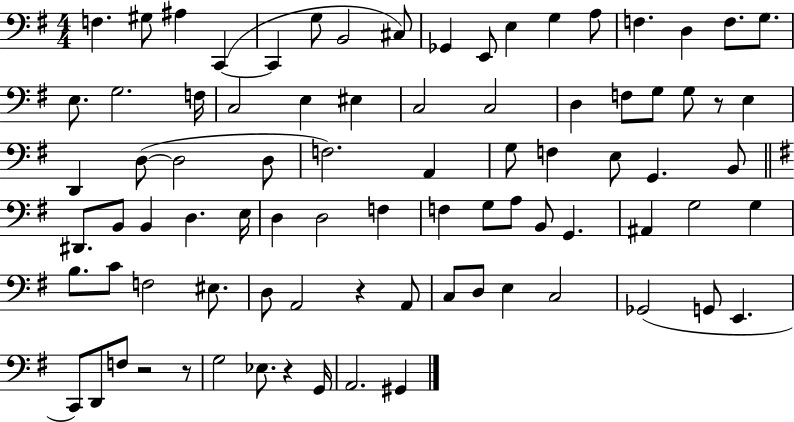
F3/q. G#3/e A#3/q C2/q C2/q G3/e B2/h C#3/e Gb2/q E2/e E3/q G3/q A3/e F3/q. D3/q F3/e. G3/e. E3/e. G3/h. F3/s C3/h E3/q E#3/q C3/h C3/h D3/q F3/e G3/e G3/e R/e E3/q D2/q D3/e D3/h D3/e F3/h. A2/q G3/e F3/q E3/e G2/q. B2/e D#2/e. B2/e B2/q D3/q. E3/s D3/q D3/h F3/q F3/q G3/e A3/e B2/e G2/q. A#2/q G3/h G3/q B3/e. C4/e F3/h E#3/e. D3/e A2/h R/q A2/e C3/e D3/e E3/q C3/h Gb2/h G2/e E2/q. C2/e D2/e F3/e R/h R/e G3/h Eb3/e. R/q G2/s A2/h. G#2/q